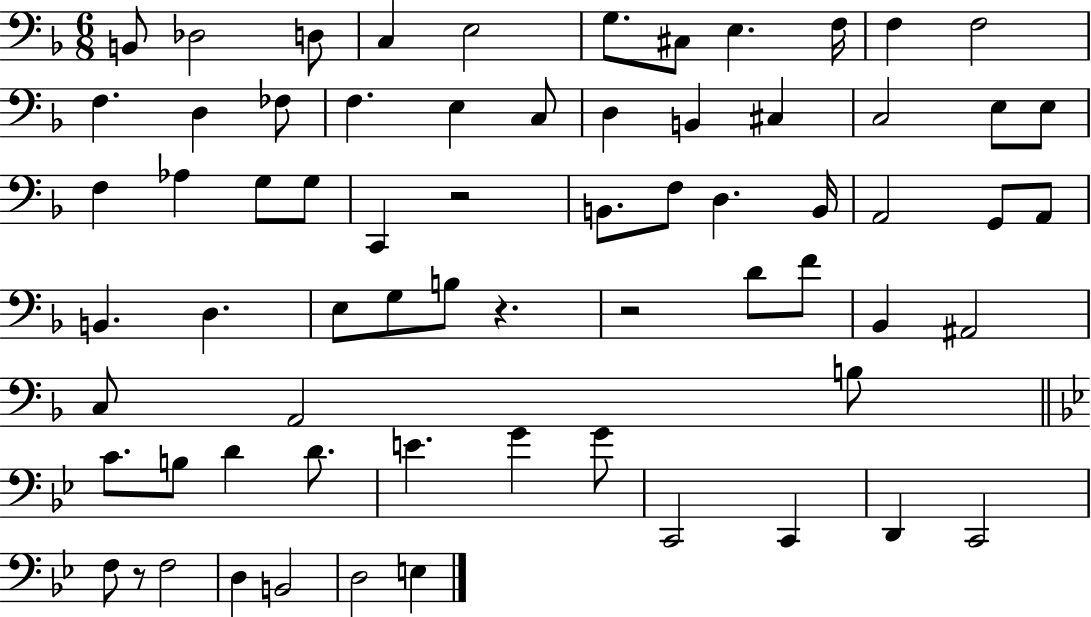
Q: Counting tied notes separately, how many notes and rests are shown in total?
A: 68